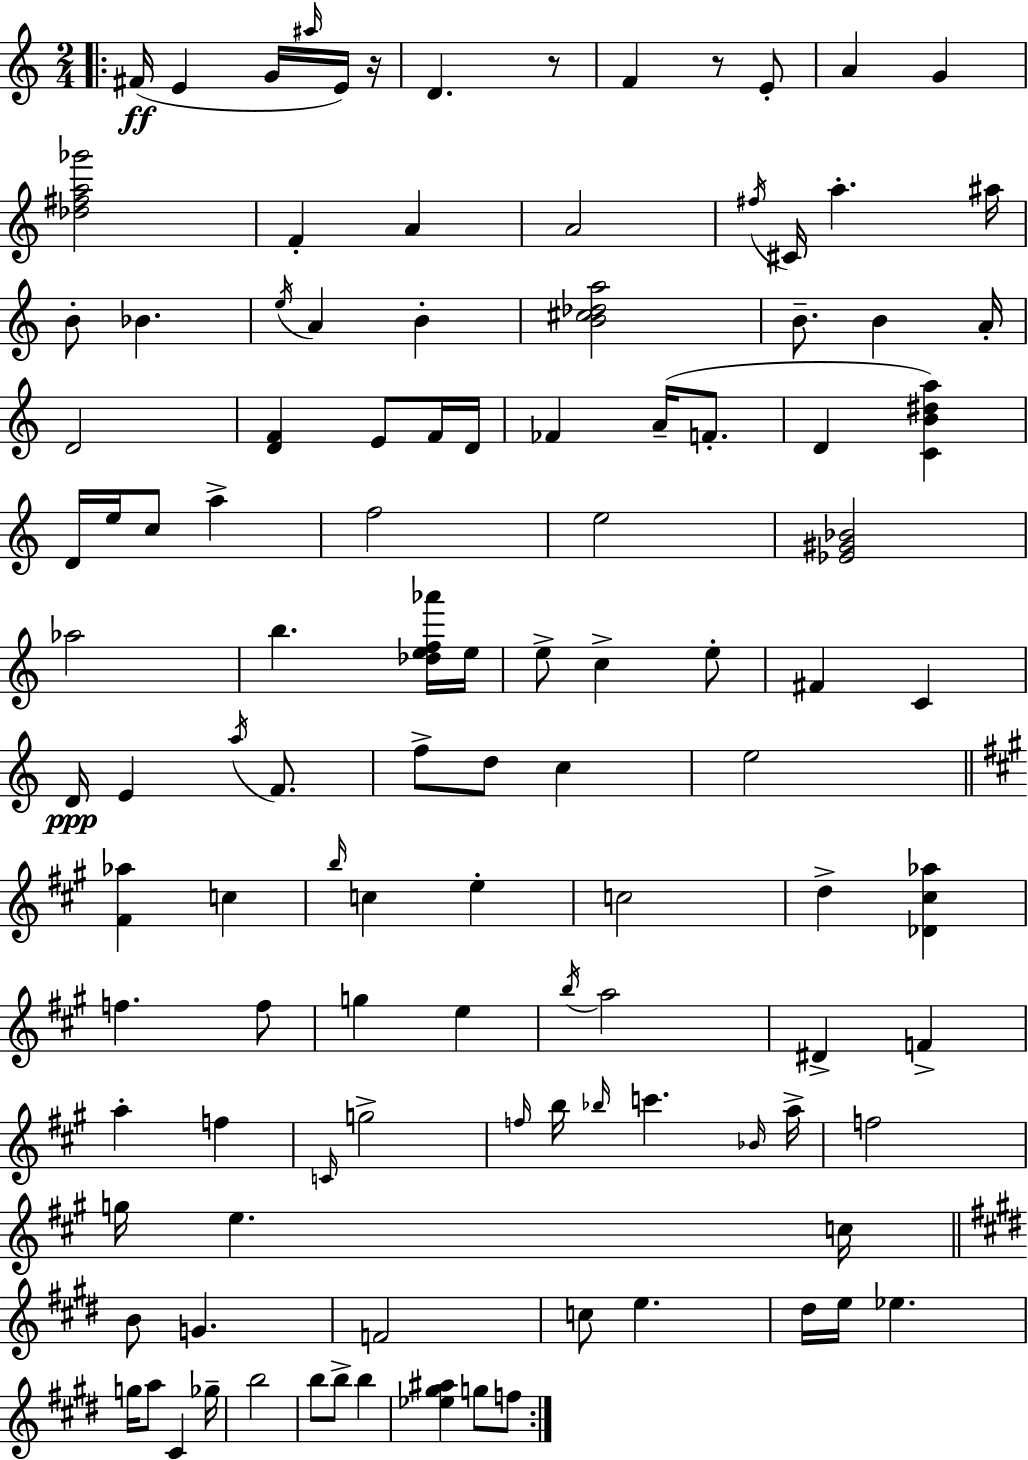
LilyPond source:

{
  \clef treble
  \numericTimeSignature
  \time 2/4
  \key c \major
  \repeat volta 2 { \bar ".|:" fis'16(\ff e'4 g'16 \grace { ais''16 } e'16) r16 | d'4. r8 | f'4 r8 e'8-. | a'4 g'4 | \break <des'' fis'' a'' ges'''>2 | f'4-. a'4 | a'2 | \acciaccatura { fis''16 } cis'16 a''4.-. ais''16 | \break b'8-. bes'4. | \acciaccatura { e''16 } a'4 b'4-. | <b' cis'' des'' a''>2 | b'8.-- b'4 a'16-. | \break d'2 | <d' f'>4 e'8 f'16 d'16 | fes'4 a'16--( f'8.-. | d'4 <c' b' dis'' a''>4) | \break d'16 e''16 c''8 a''4-> | f''2 | e''2 | <ees' gis' bes'>2 | \break aes''2 | b''4. <des'' e'' f'' aes'''>16 e''16 | e''8-> c''4-> e''8-. | fis'4 c'4 | \break d'16\ppp e'4 \acciaccatura { a''16 } f'8. | f''8-> d''8 c''4 | e''2 | \bar "||" \break \key a \major <fis' aes''>4 c''4 | \grace { b''16 } c''4 e''4-. | c''2 | d''4-> <des' cis'' aes''>4 | \break f''4. f''8 | g''4 e''4 | \acciaccatura { b''16 } a''2 | dis'4-> f'4-> | \break a''4-. f''4 | \grace { c'16 } g''2-> | \grace { f''16 } b''16 \grace { bes''16 } c'''4. \grace { bes'16 } a''16-> | f''2 | \break g''16 e''4. c''16 | \bar "||" \break \key e \major b'8 g'4. | f'2 | c''8 e''4. | dis''16 e''16 ees''4. | \break g''16 a''8 cis'4 ges''16-- | b''2 | b''8 b''8-> b''4 | <ees'' gis'' ais''>4 g''8 f''8 | \break }
}